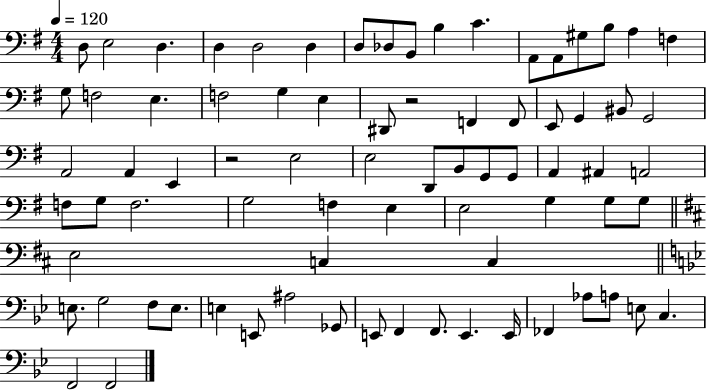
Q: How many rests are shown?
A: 2